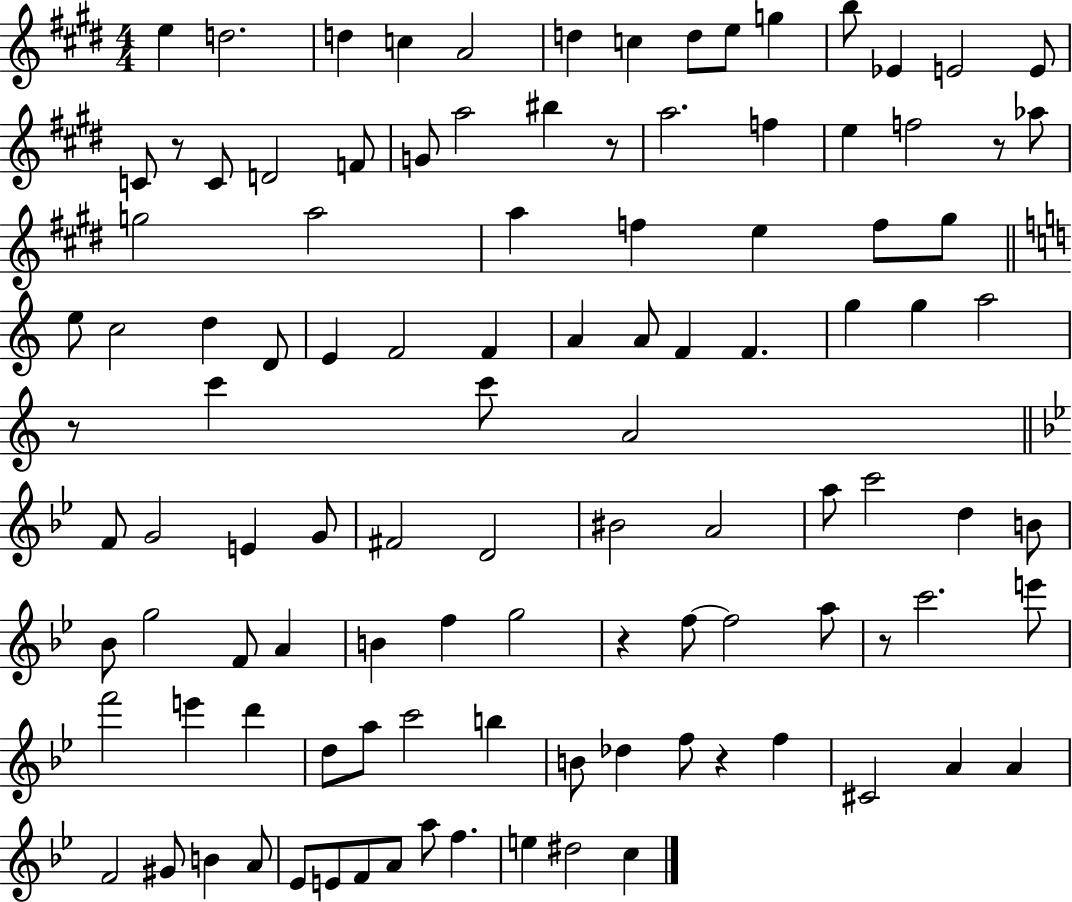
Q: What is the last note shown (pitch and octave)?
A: C5